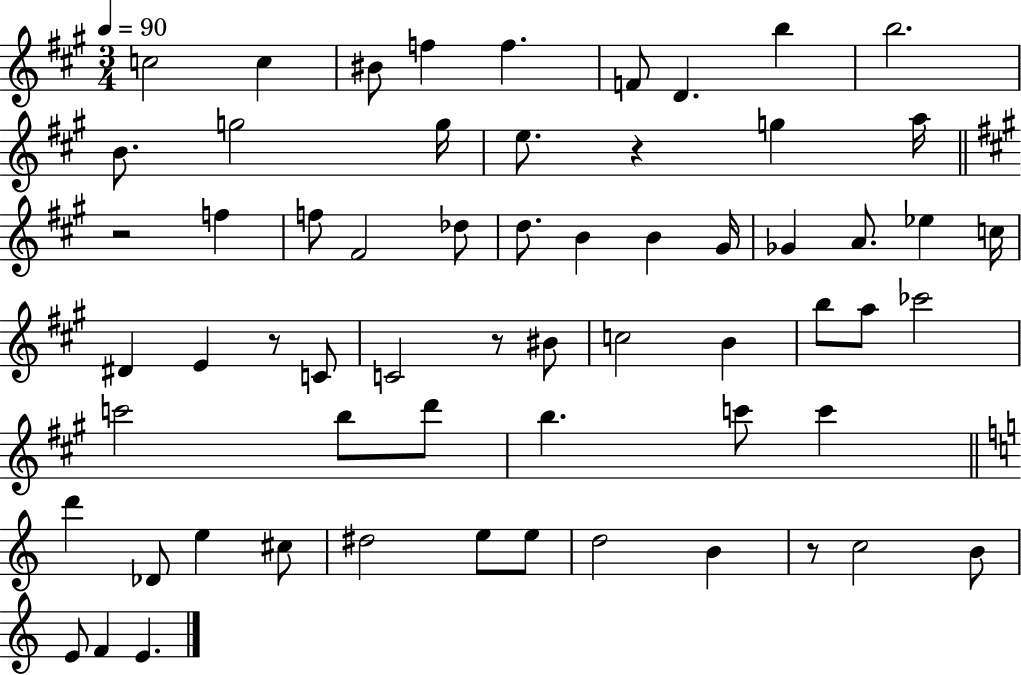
{
  \clef treble
  \numericTimeSignature
  \time 3/4
  \key a \major
  \tempo 4 = 90
  c''2 c''4 | bis'8 f''4 f''4. | f'8 d'4. b''4 | b''2. | \break b'8. g''2 g''16 | e''8. r4 g''4 a''16 | \bar "||" \break \key a \major r2 f''4 | f''8 fis'2 des''8 | d''8. b'4 b'4 gis'16 | ges'4 a'8. ees''4 c''16 | \break dis'4 e'4 r8 c'8 | c'2 r8 bis'8 | c''2 b'4 | b''8 a''8 ces'''2 | \break c'''2 b''8 d'''8 | b''4. c'''8 c'''4 | \bar "||" \break \key c \major d'''4 des'8 e''4 cis''8 | dis''2 e''8 e''8 | d''2 b'4 | r8 c''2 b'8 | \break e'8 f'4 e'4. | \bar "|."
}